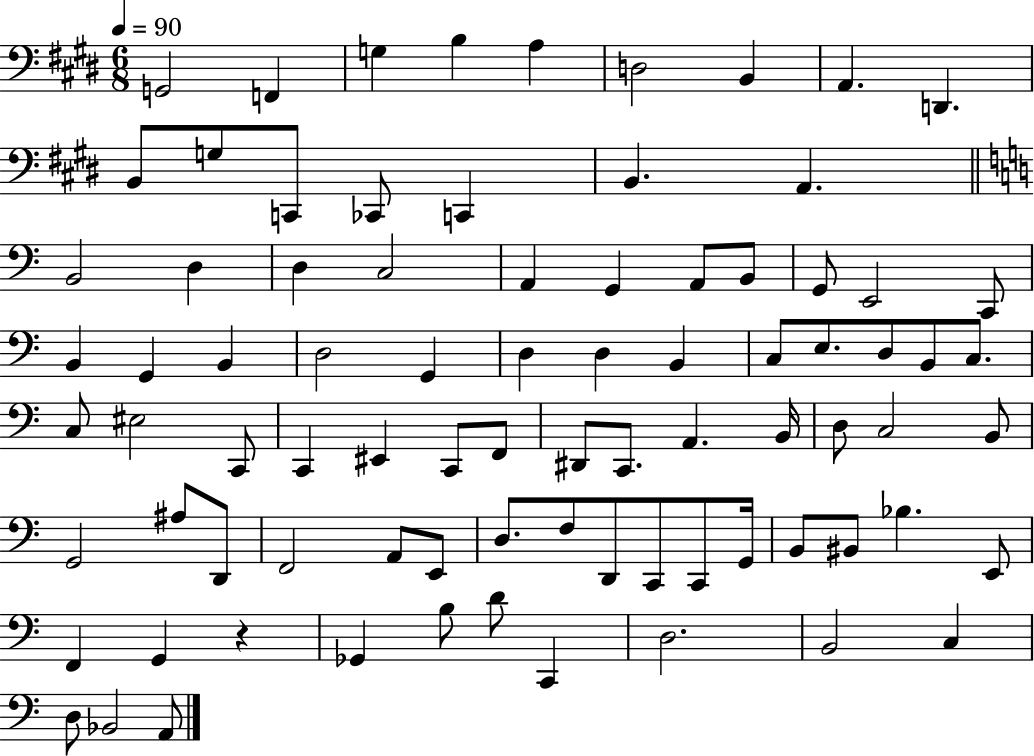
G2/h F2/q G3/q B3/q A3/q D3/h B2/q A2/q. D2/q. B2/e G3/e C2/e Cb2/e C2/q B2/q. A2/q. B2/h D3/q D3/q C3/h A2/q G2/q A2/e B2/e G2/e E2/h C2/e B2/q G2/q B2/q D3/h G2/q D3/q D3/q B2/q C3/e E3/e. D3/e B2/e C3/e. C3/e E#3/h C2/e C2/q E#2/q C2/e F2/e D#2/e C2/e. A2/q. B2/s D3/e C3/h B2/e G2/h A#3/e D2/e F2/h A2/e E2/e D3/e. F3/e D2/e C2/e C2/e G2/s B2/e B#2/e Bb3/q. E2/e F2/q G2/q R/q Gb2/q B3/e D4/e C2/q D3/h. B2/h C3/q D3/e Bb2/h A2/e